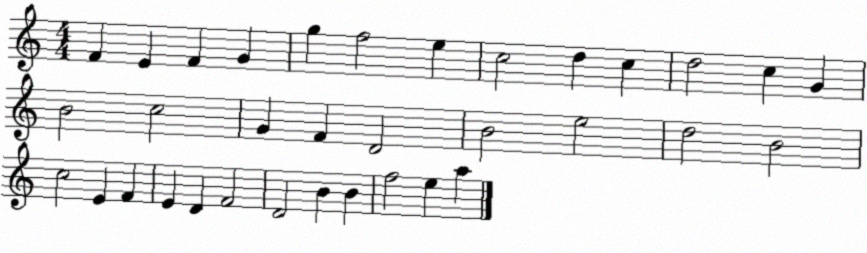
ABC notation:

X:1
T:
M:4/4
L:1/8
K:C
F2 E2 F2 G2 | g2 f4 e2 | c4 d2 c2 | d4 c2 G2 |
B4 c4 | G2 F2 D4 | B4 e4 | d4 B4 |
c4 E2 F2 | E2 D2 F4 | D4 B2 B2 | f4 e2 a2 |]